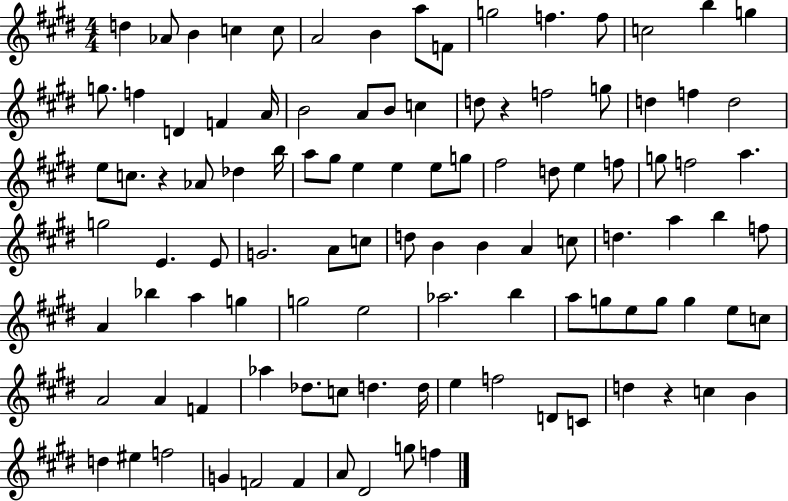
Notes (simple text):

D5/q Ab4/e B4/q C5/q C5/e A4/h B4/q A5/e F4/e G5/h F5/q. F5/e C5/h B5/q G5/q G5/e. F5/q D4/q F4/q A4/s B4/h A4/e B4/e C5/q D5/e R/q F5/h G5/e D5/q F5/q D5/h E5/e C5/e. R/q Ab4/e Db5/q B5/s A5/e G#5/e E5/q E5/q E5/e G5/e F#5/h D5/e E5/q F5/e G5/e F5/h A5/q. G5/h E4/q. E4/e G4/h. A4/e C5/e D5/e B4/q B4/q A4/q C5/e D5/q. A5/q B5/q F5/e A4/q Bb5/q A5/q G5/q G5/h E5/h Ab5/h. B5/q A5/e G5/e E5/e G5/e G5/q E5/e C5/e A4/h A4/q F4/q Ab5/q Db5/e. C5/e D5/q. D5/s E5/q F5/h D4/e C4/e D5/q R/q C5/q B4/q D5/q E#5/q F5/h G4/q F4/h F4/q A4/e D#4/h G5/e F5/q